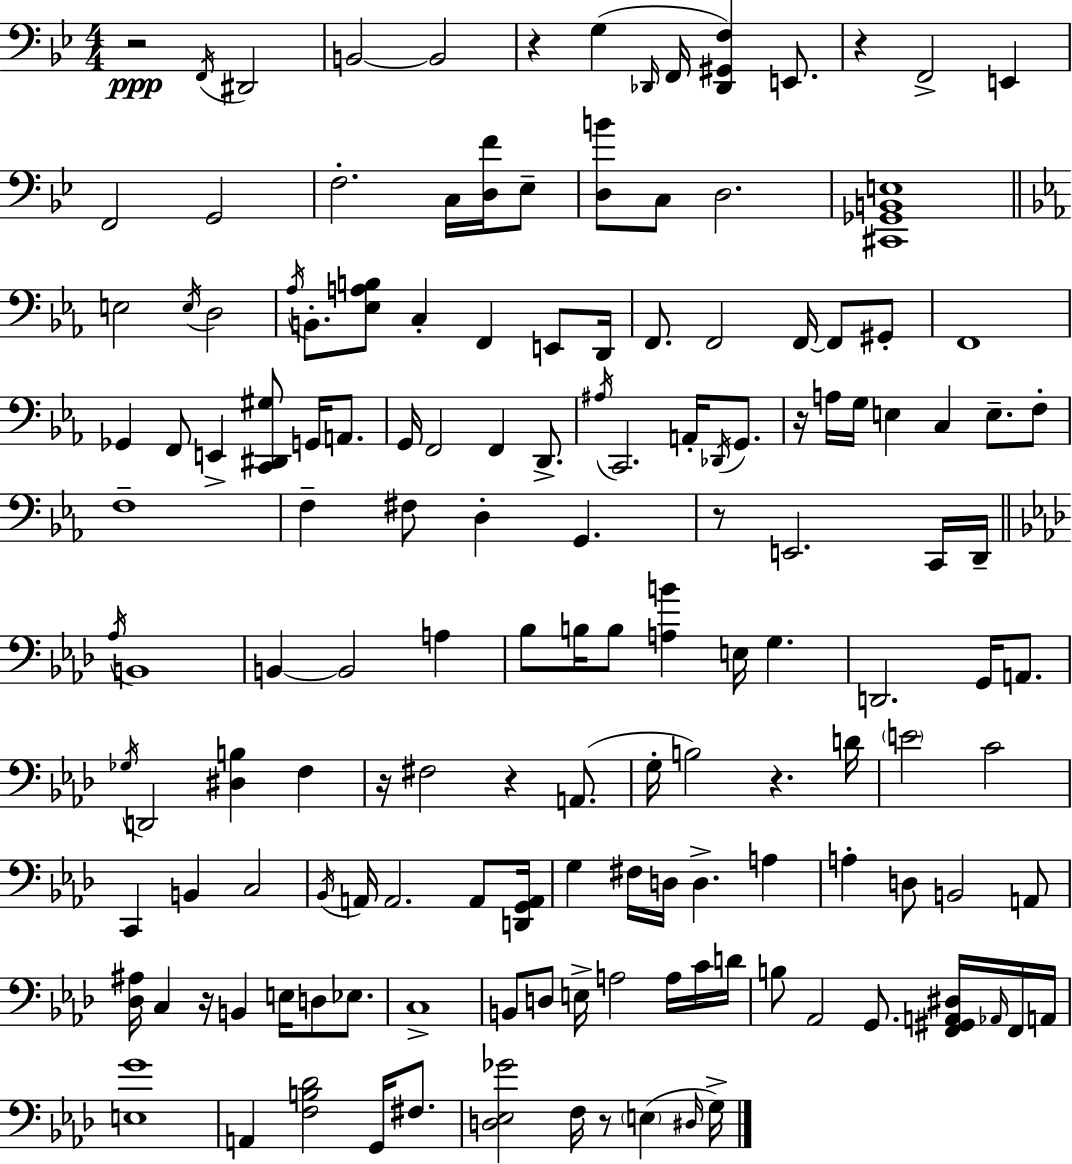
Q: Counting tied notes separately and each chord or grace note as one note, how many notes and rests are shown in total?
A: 149